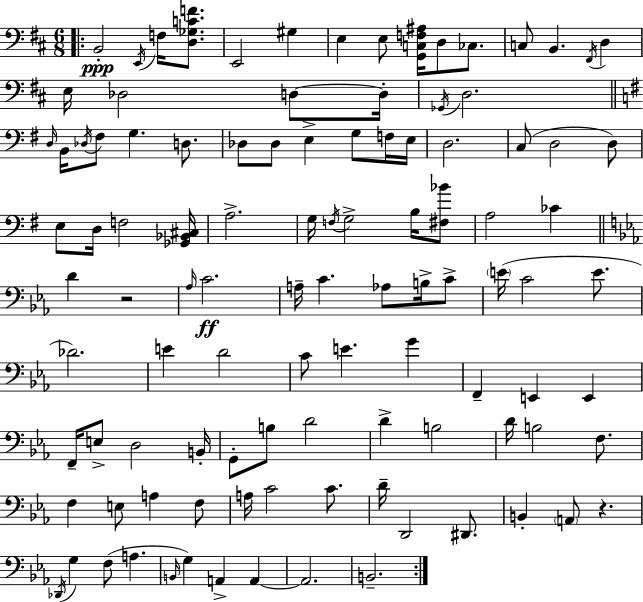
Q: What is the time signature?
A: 6/8